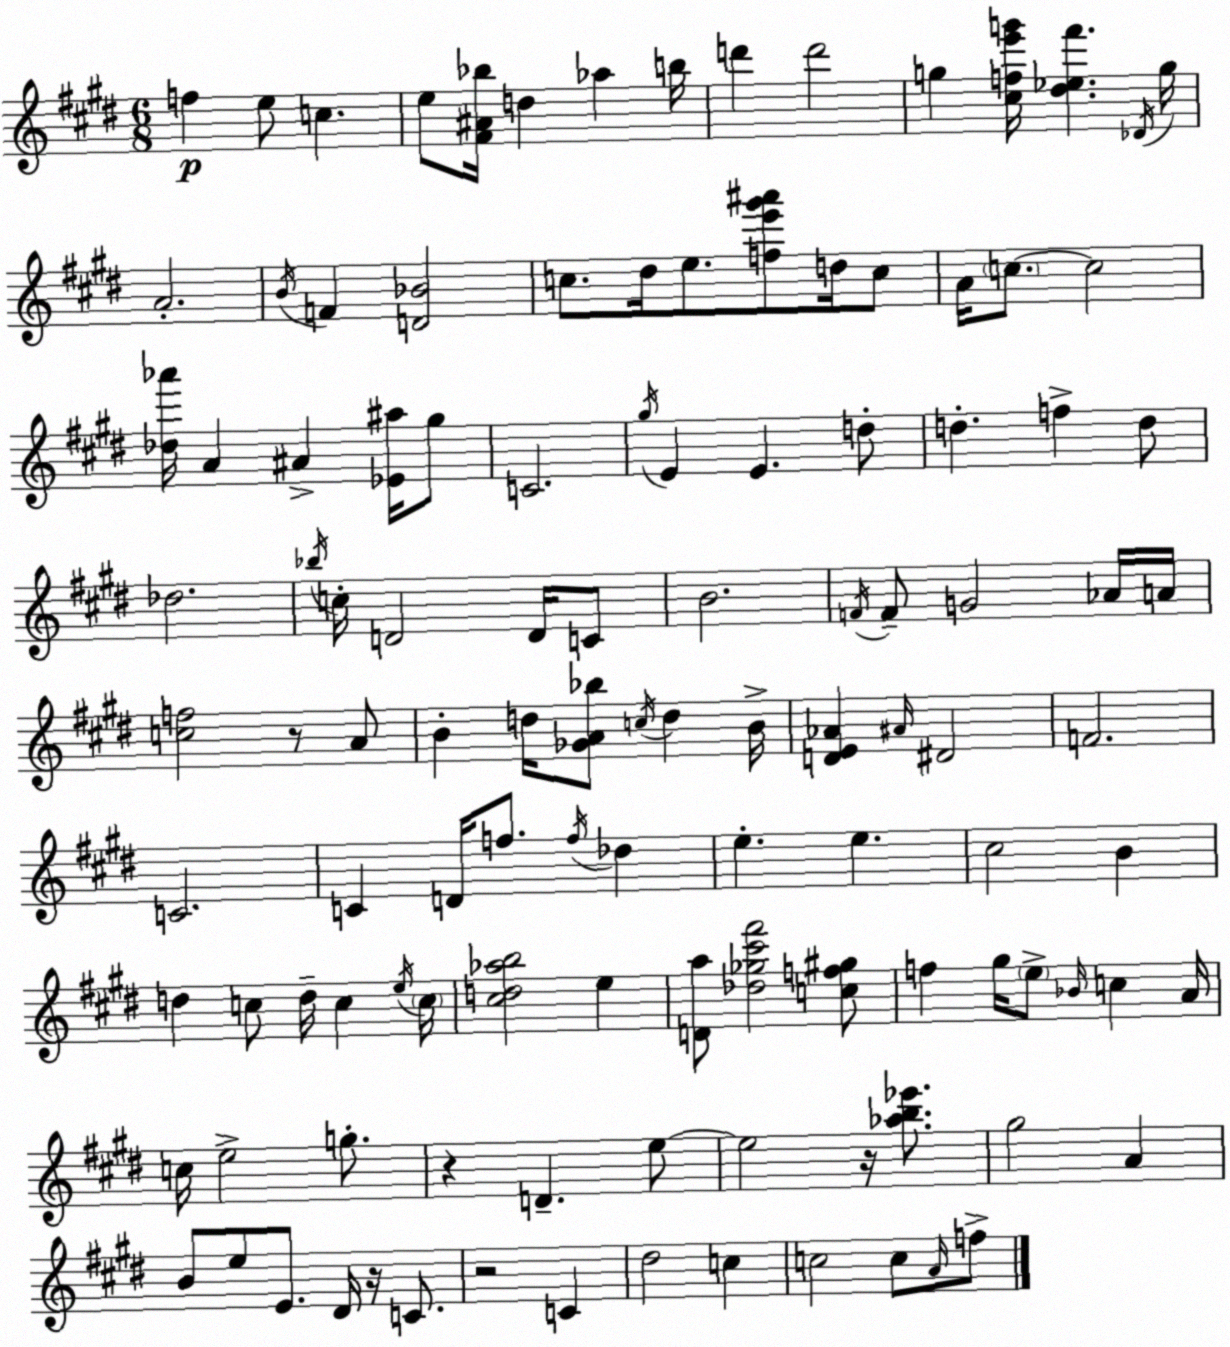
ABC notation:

X:1
T:
M:6/8
L:1/8
K:E
!p!=f2 e =c3 | e [F^A_b]/2 =d2 _a2 =b/2 | =d'2 =d'4 | =g2 [c=fe'=g']/2 [d_e^f']3 {/_D/2} =g/2 |
.A6 | {/B/2} =F2 [=D_B]4 | =c3/2 d/2 e3/2 [=fe'g'^a'] =d/2 =c | A/2 =c3/2- =c4 |
[_d_a']/2 =A2 !accent!^A2 [_E^a]/2 g | =C6 | {/g/2} E2 E3 .=d | .=d3 !accent!=f2 =d |
_d6 | {/_b/2} .=c/2 =D4 =D/2 =C | B6 | {/=F/2} !tenuto!=F =G4 _A/2 =A/2 |
[=c=f]4 z A | .B2 =d/2 [_GA_b] {/=c/2} =d2 !accent!=B/2 | [=DE_A]2 {^A/2} ^D4 | =F6 |
=C6 | =C2 =D/2 =f3/2 {/=f/2} _d2 | .e3 e3 | c4 B2 |
=d2 =c !tenuto!=d/2 =c2 {/e/2} =c/2 | [c=d_ab]4 e2 | [=Da] [_d_gc'f']4 [=c=f^g] | =f2 g/2 !accent!e {_B/2} =c2 A/2 |
=c/2 !accent!e4 .=g3/2 | z2 !tenuto!=D3 e- | e4 z/2 [_ab_e']3/2 | g4 A2 |
B e E3/2 D/2 z/2 =C3/2 | z4 =C2 | d4 =c2 | =c4 =c {A/2} !accent!=f |]